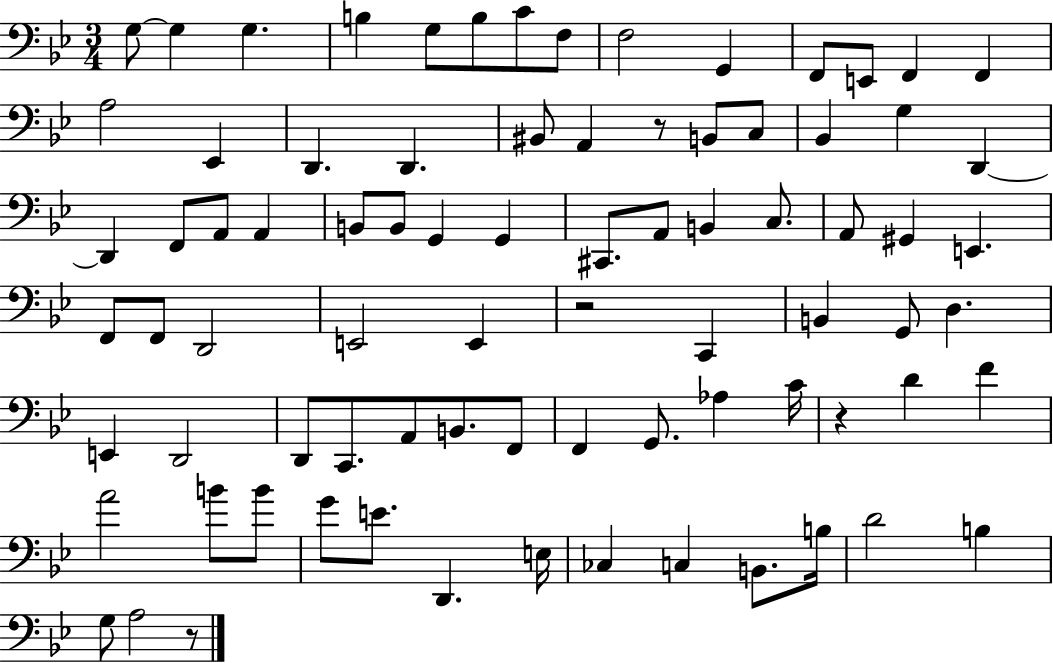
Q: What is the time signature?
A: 3/4